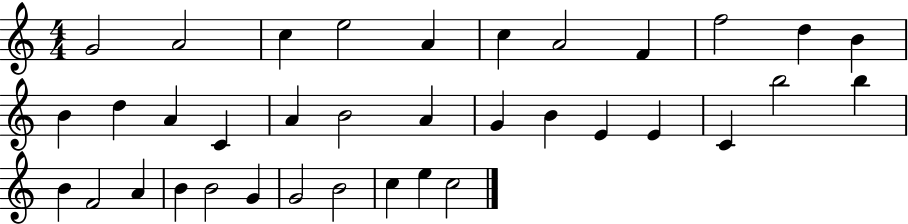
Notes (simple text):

G4/h A4/h C5/q E5/h A4/q C5/q A4/h F4/q F5/h D5/q B4/q B4/q D5/q A4/q C4/q A4/q B4/h A4/q G4/q B4/q E4/q E4/q C4/q B5/h B5/q B4/q F4/h A4/q B4/q B4/h G4/q G4/h B4/h C5/q E5/q C5/h